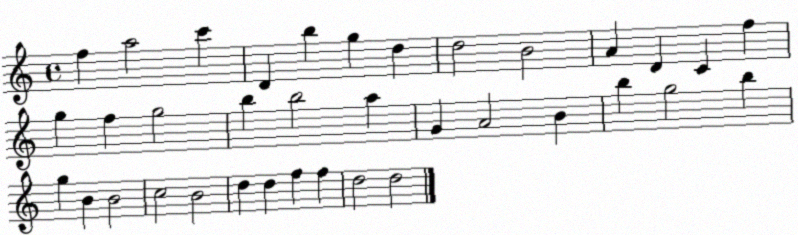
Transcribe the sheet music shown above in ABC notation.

X:1
T:
M:C
L:1/8
K:C
f2 a4 c'2 | D2 b2 g2 d2 | d4 B4 | A2 D2 C2 f2 |
g2 f2 g4 | b2 b4 a2 | G2 A4 B2 | b2 g4 b2 |
g2 B2 B4 | c4 B4 | d2 d2 f2 f2 | d4 d4 |]